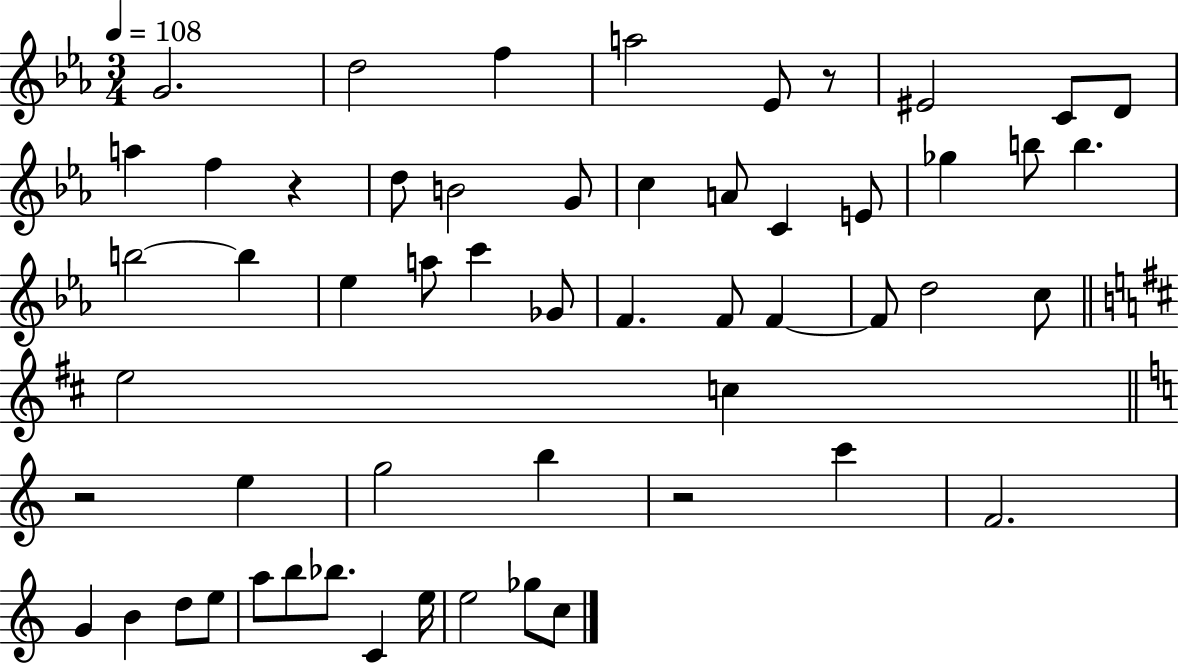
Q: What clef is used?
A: treble